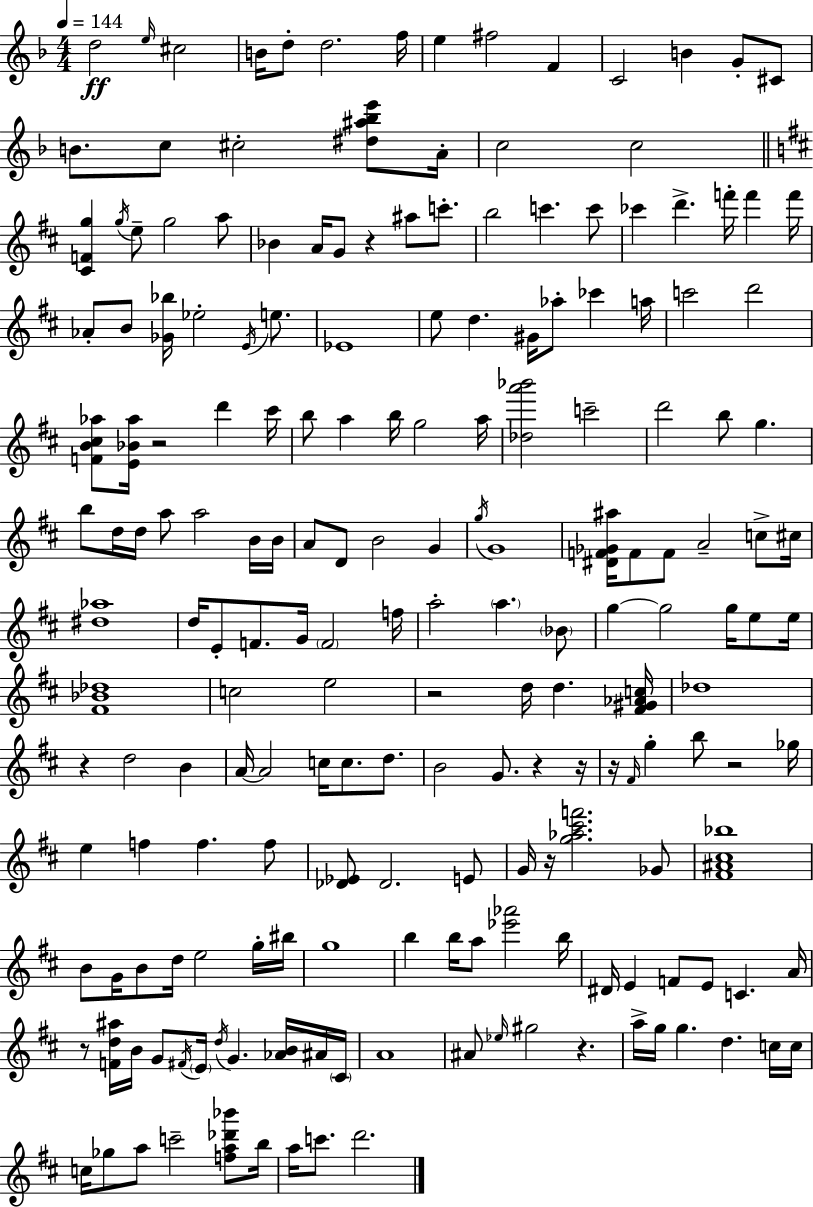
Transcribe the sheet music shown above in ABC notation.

X:1
T:
M:4/4
L:1/8
Q:1/4=144
K:F
!ff!d4 {e/2} ^c4 | =B/2 .d d6 f/2 | e2 ^f4 =F2 | C4 =B2 .G ^C |
=B3/2 c .^c4 [^d^a_be'] .=A/2 | c4 c4 ||
K:Bm
[C=Fg]2 {/g/2} !tenuto!e g4 a | _B2 A/2 G z2 ^a .=c'3/2 | b4 =c'3 =c' | _c'2 !accent!d'3 .=f'/2 =f'2 =f'/2 |
._A B [_G_b]/2 ._e4 {/=E/2} =e3/2 | _E8 | e d3 ^G/2 ._a _c'2 =a/2 | =c'4 d'4 |
[=FBc_a] [E_B_a]/2 z4 d'2 c'/2 | b a2 b/2 g4 a/2 | [_da'_b']4 !tenuto!=c'4 | d'4 b g3 |
b d/2 d/2 a a4 B/2 B/2 | A D B4 G2 | {/g/2} G8 | [^D=F_G^a]/2 =F =F !tenuto!=A4 !accent!=c ^c/2 |
[^d_a]8 | d/2 .E =F3/2 G/2 =F4 =f/2 | .a4 a3 _B | g2- g4 g/2 e e/2 |
[F_B_d]8 | =c4 e4 | z4 d/2 d3 [F^G_A=c]/2 | _d8 |
z2 d4 B2 | A/2- A4 =c/2 =c3/2 d3/2 | B4 G3/2 z2 z/2 | z/2 {F/2} .g2 b z4 _g/2 |
e2 =f2 =f3 =f | [_D_E] _D6 =E | G/2 z/2 [g_ac'=f']6 _G | [F^Ac_b]8 |
B G/2 B d/2 e4 .g/2 ^b/2 | g8 | b2 b/2 a [_e'_a']4 b/2 | ^D/2 E2 =F E =C3 A/2 |
z [=Fd^a]/2 B/2 G {/^F/2} E/2 {/d/2} G3 [_AB]/2 ^A/2 C/2 | A8 | ^A {_e/2} ^g4 z3 | !accent!a/2 g/2 g3 d3 =c/2 =c/2 |
=c/2 _g a !tenuto!=c'4 [=fa_d'_b'] =b/2 | a/2 =c'3/2 d'6 |]